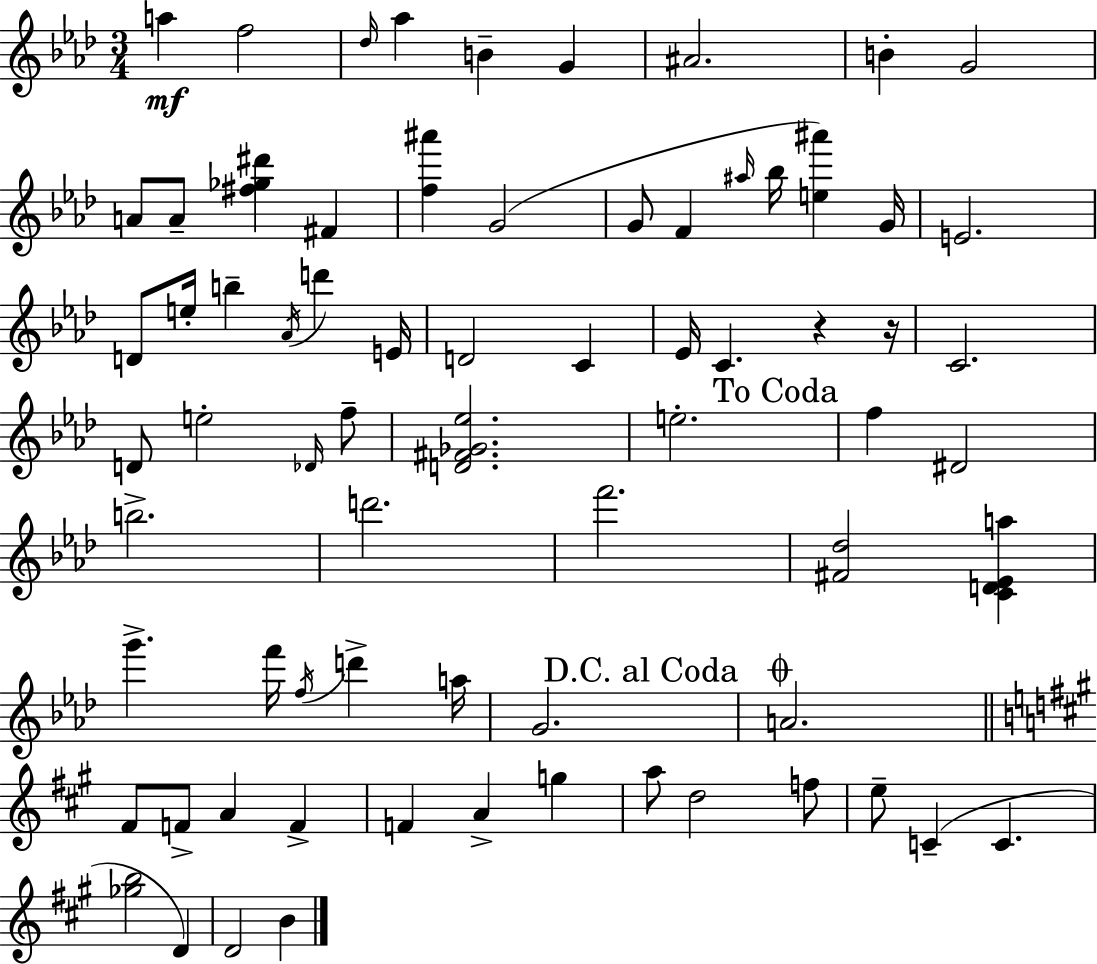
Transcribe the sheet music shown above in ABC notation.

X:1
T:
M:3/4
L:1/8
K:Fm
!mf!=a2 f4 | {d/2} a2 !tenuto!=B2 G2 | ^A6 | .=B2 G4 |
=A !tenuto!=A [^f_g^d']2 ^F2 | [f^a']2 (G4 | G F2 {^a/2} b/2 [=e^a']2) G/2 | =E6 |
=D .=e/2 !tenuto!=b2 {/A/2} =d'2 =E/2 | =D4 C2 | E/2 C3 z2 z/2 | C6 |
=D .=e4 {_D/2} !tenuto!f | [=D^F_Ge]6 | .=e6 "^To Coda"| f2 ^D4 |
!accent!=b6 | =d'6 | f'6 | [^Fd]4 [C=DE=a]2 |
!accent!g'3 f'/2 {/f/2} !accent!=d'2 =a/2 | G6 "^D.C. al Coda"| !coda!=A6 ||
K:A
F !accent!=F A2 !accent!=F2 | =F2 !accent!A2 =g2 | a d4 =f | !tenuto!e (!tenuto!=C2 =C3 |
[_gb]4 D2) | D4 B2 |]